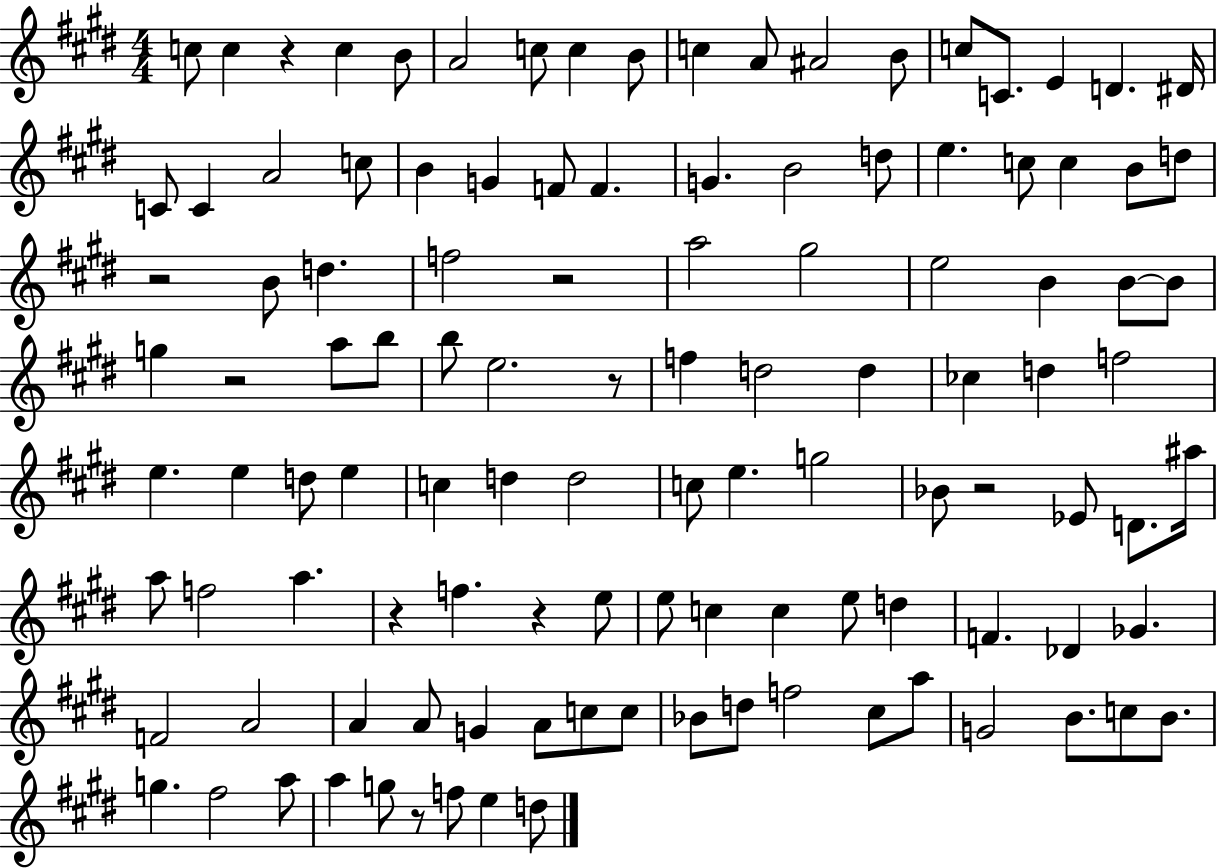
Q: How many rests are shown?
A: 9